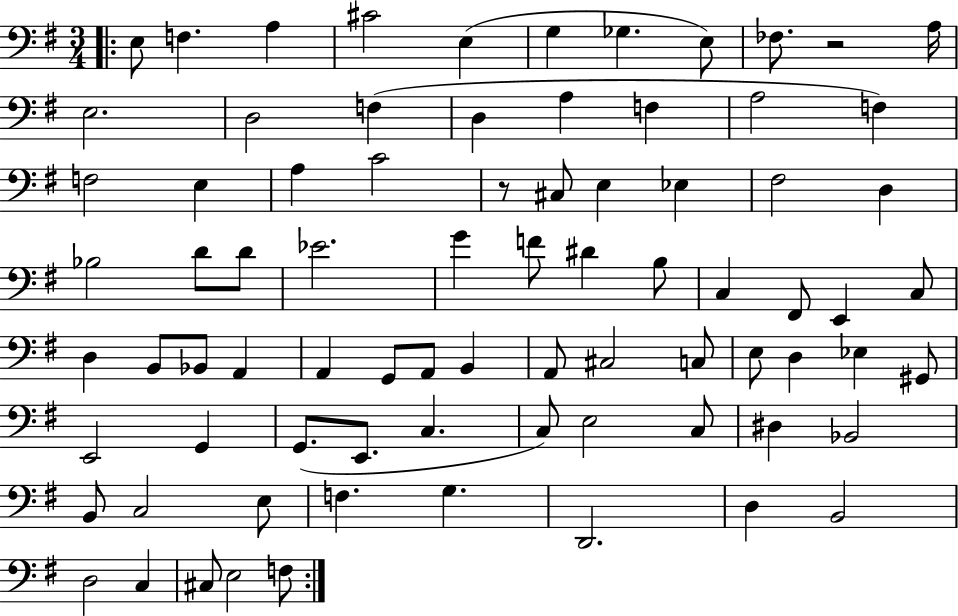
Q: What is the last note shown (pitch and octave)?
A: F3